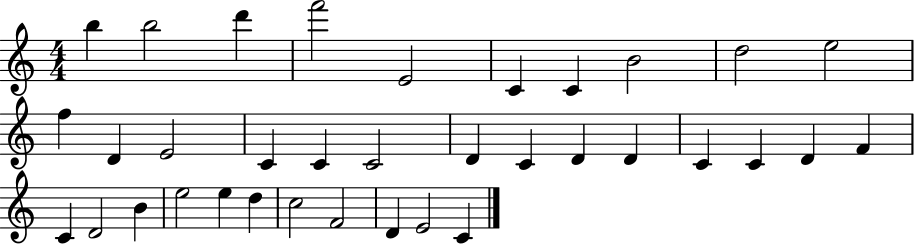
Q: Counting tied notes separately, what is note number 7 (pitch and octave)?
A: C4